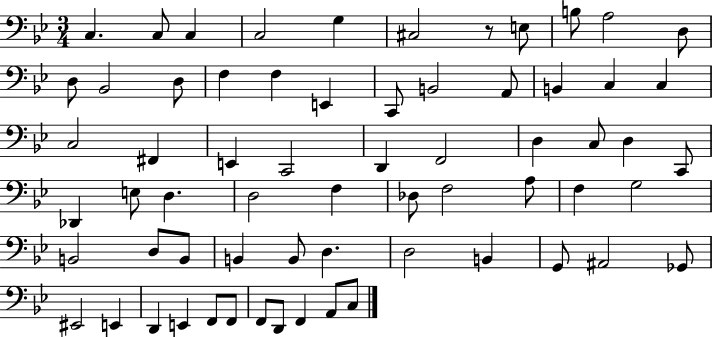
X:1
T:
M:3/4
L:1/8
K:Bb clef=bass
C,3 C, C,2 | C,4 G,2 | ^C,4 z =E, | =B, A,4 D, |
D, B,,4 D, | F,2 F,2 =E,,2 | C,, =B,,4 A,, | =B,,2 C,2 C,2 |
C,4 ^F,,2 | =E,,2 C,,4 | D,,2 F,,4 | D,2 C, D,2 C,, |
_D,,2 =E, =D,3 | D,4 F,2 | _D, F,4 A, | F,2 G,4 |
=B,,4 D, =B,, | =B,,2 =B,, D,3 | D,4 =B,,2 | G,, ^A,,4 _G,, |
^E,,4 =E,,2 | D,,2 =E,,2 F,, F,, | F,, D,, F,,2 A,, C, |]